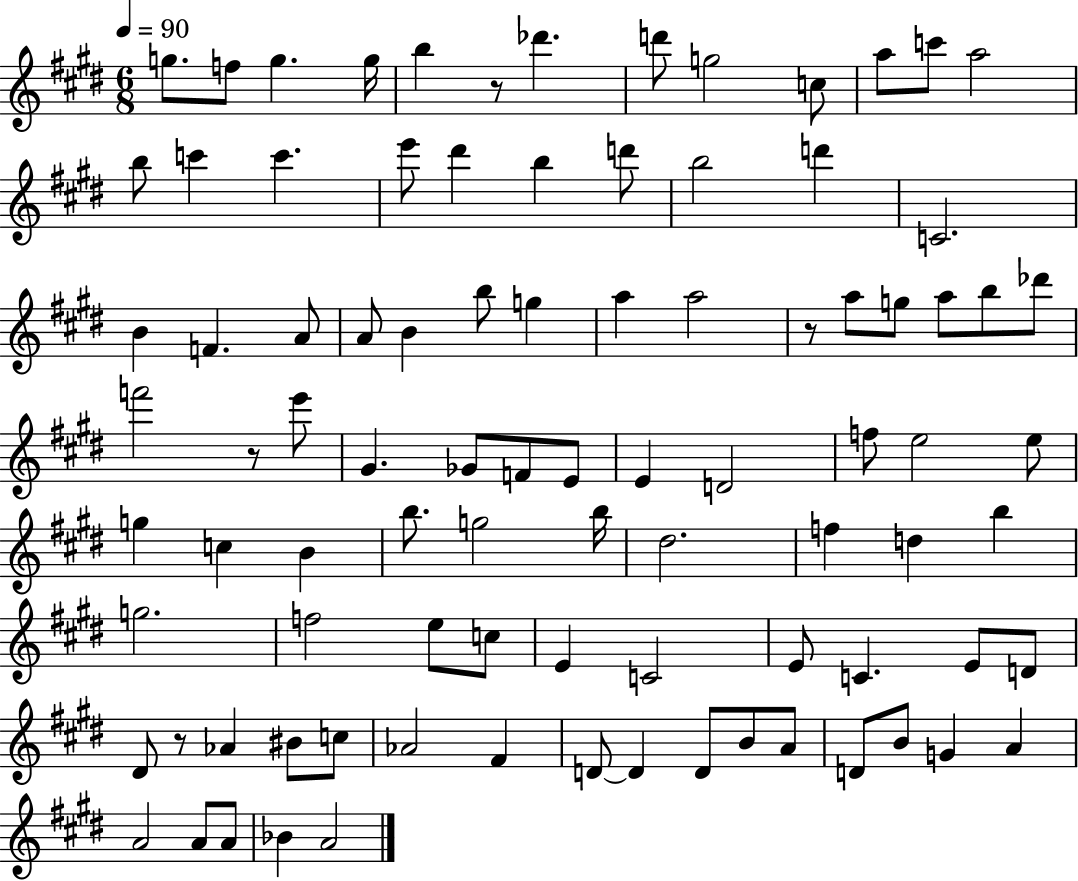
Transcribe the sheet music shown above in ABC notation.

X:1
T:
M:6/8
L:1/8
Q:1/4=90
K:E
=g3/2 =f =g3 =g/2 | b2 z _d'3 | =d' =g4 =c | a =c' a4 |
b =c'2 =c'3 | e' d'2 b2 =d' | b4 =d'2 | =C6 |
B2 =F3 A | A B2 b =g2 | a2 a4 | z a =g a b _d' |
=f'4 z e' | G3 _G =F E | E2 =D4 | =f e4 e |
=g2 =c2 B2 | b3/2 =g4 b/2 | d6 | =f2 =d2 b2 |
=g6 | =f4 e =c | E2 =C4 | E =C3 E =D |
D z _A2 ^B =c | _A4 F2 | =D- =D2 =D B A | =D B =G2 A2 |
A4 A A | _B2 A4 |]